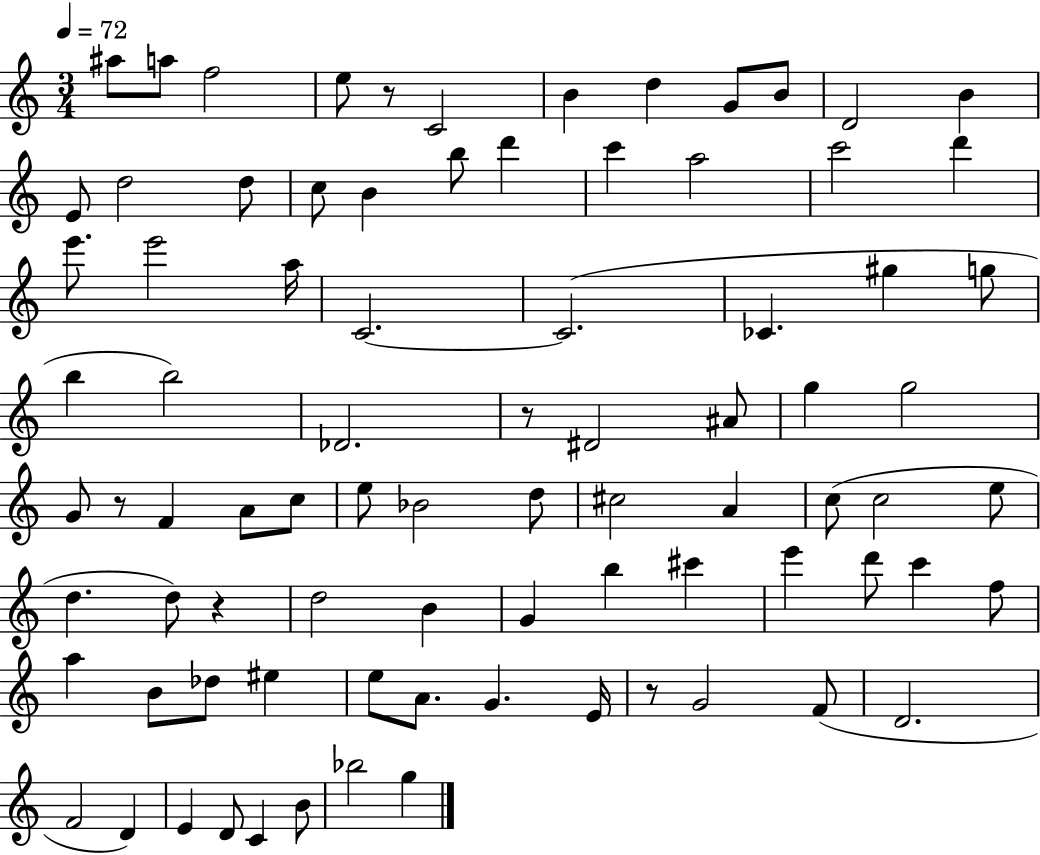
A#5/e A5/e F5/h E5/e R/e C4/h B4/q D5/q G4/e B4/e D4/h B4/q E4/e D5/h D5/e C5/e B4/q B5/e D6/q C6/q A5/h C6/h D6/q E6/e. E6/h A5/s C4/h. C4/h. Cb4/q. G#5/q G5/e B5/q B5/h Db4/h. R/e D#4/h A#4/e G5/q G5/h G4/e R/e F4/q A4/e C5/e E5/e Bb4/h D5/e C#5/h A4/q C5/e C5/h E5/e D5/q. D5/e R/q D5/h B4/q G4/q B5/q C#6/q E6/q D6/e C6/q F5/e A5/q B4/e Db5/e E#5/q E5/e A4/e. G4/q. E4/s R/e G4/h F4/e D4/h. F4/h D4/q E4/q D4/e C4/q B4/e Bb5/h G5/q